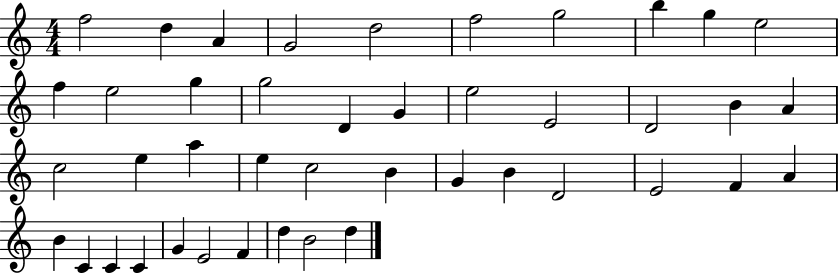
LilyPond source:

{
  \clef treble
  \numericTimeSignature
  \time 4/4
  \key c \major
  f''2 d''4 a'4 | g'2 d''2 | f''2 g''2 | b''4 g''4 e''2 | \break f''4 e''2 g''4 | g''2 d'4 g'4 | e''2 e'2 | d'2 b'4 a'4 | \break c''2 e''4 a''4 | e''4 c''2 b'4 | g'4 b'4 d'2 | e'2 f'4 a'4 | \break b'4 c'4 c'4 c'4 | g'4 e'2 f'4 | d''4 b'2 d''4 | \bar "|."
}